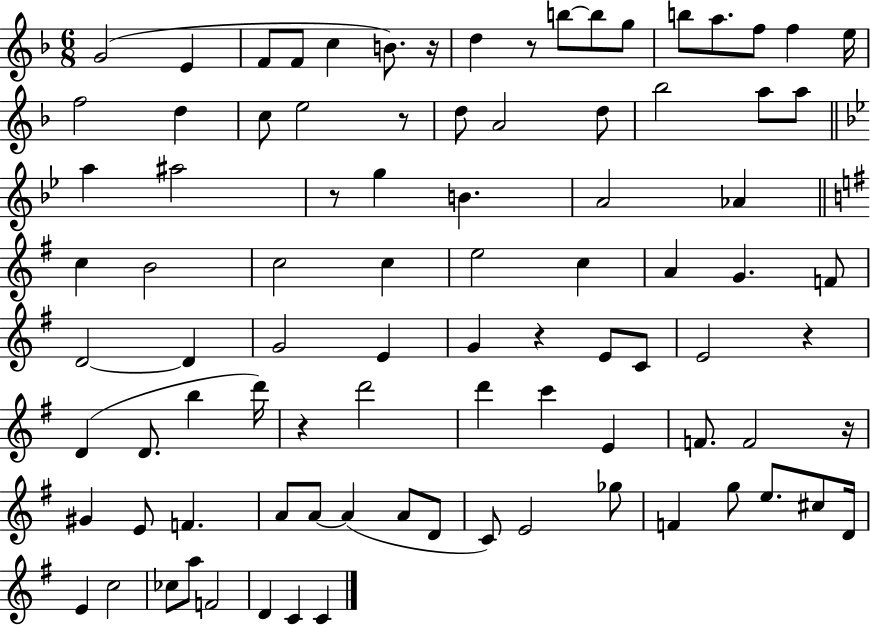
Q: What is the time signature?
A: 6/8